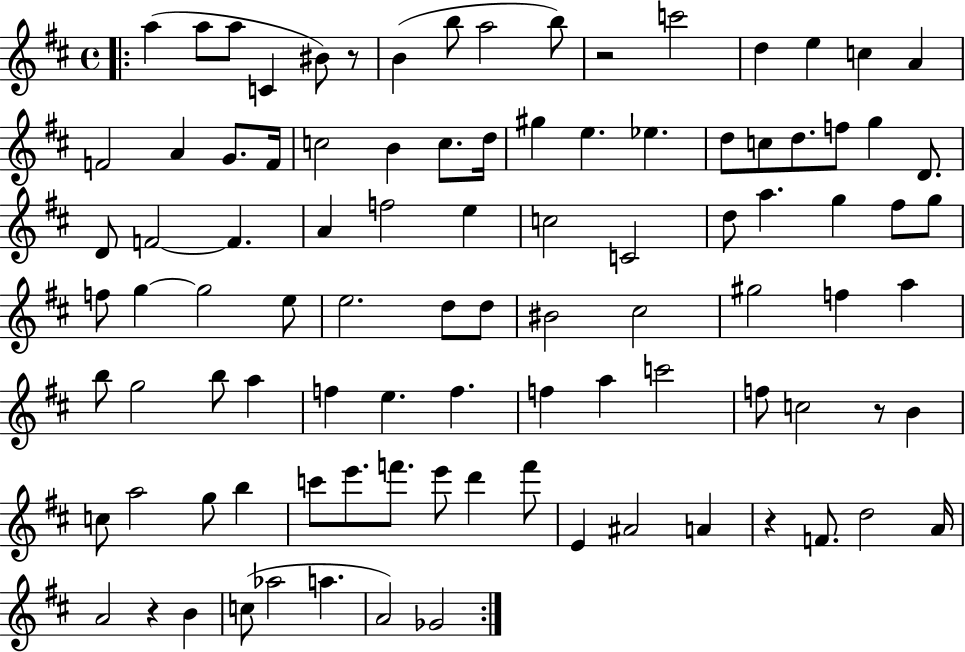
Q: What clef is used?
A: treble